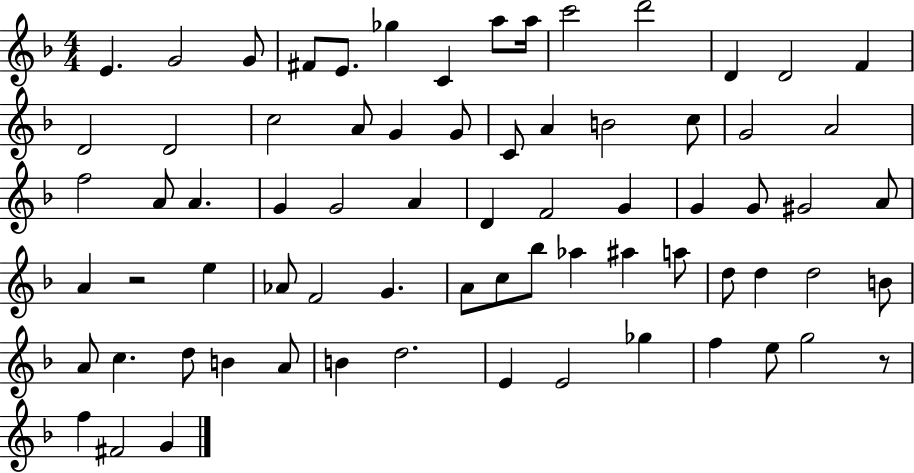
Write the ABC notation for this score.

X:1
T:
M:4/4
L:1/8
K:F
E3 G4 G | ^F E3/2 _g2 C2 a a/2 | c'4 d'4 | D2 D4 F2 |
D4 D4 | c4 A G2 G | C A2 =B4 c | G4 A4 |
f4 A A3 | G2 G4 A2 | D2 F4 G2 | G2 G ^G4 A |
A2 z4 e2 | _A F4 G3 | A c b _a2 ^a2 =a | d d2 d4 =B |
A c3 d =B2 A | =B2 d6 | E2 E4 _g2 | f2 e g4 z |
f2 ^F4 G2 |]